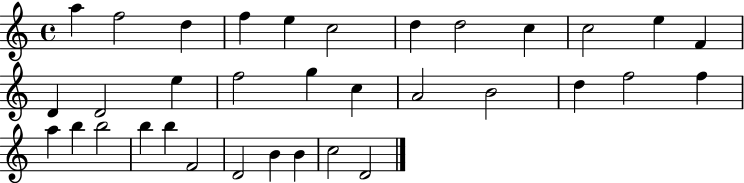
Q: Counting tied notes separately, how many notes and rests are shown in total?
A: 34